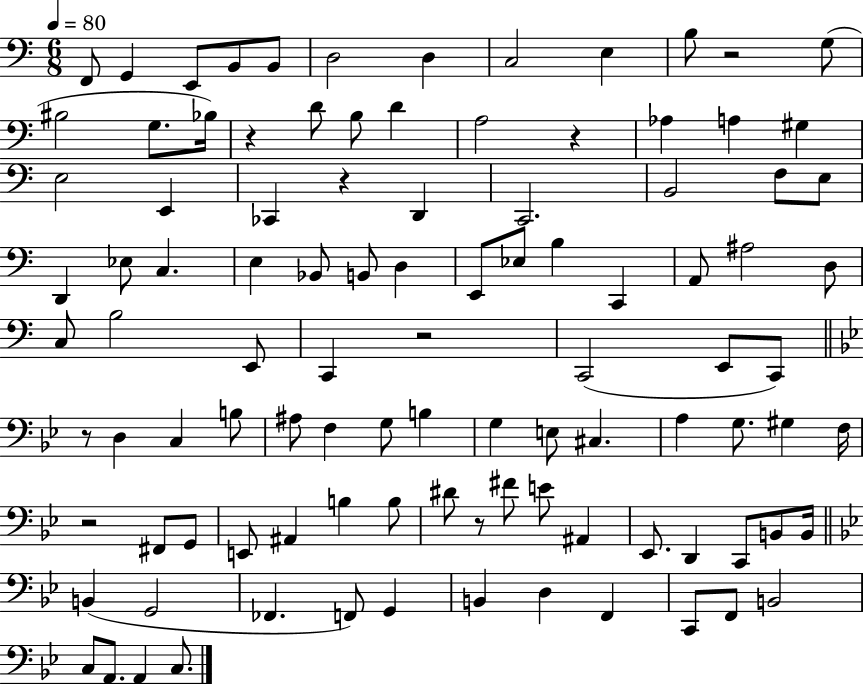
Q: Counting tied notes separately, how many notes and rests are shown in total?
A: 102